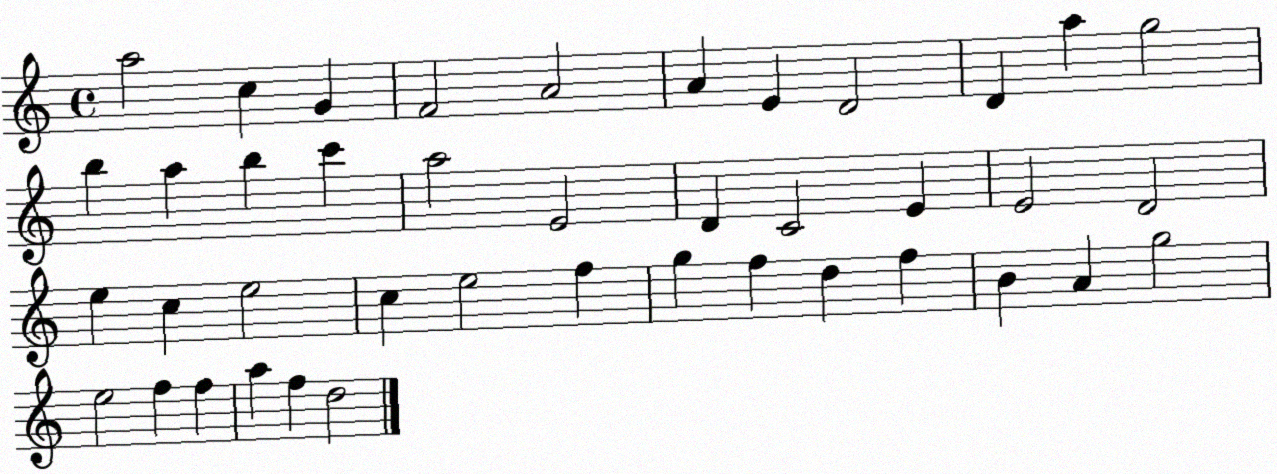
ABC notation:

X:1
T:
M:C
L:1/8
K:C
a4 c2 G2 | F4 A4 | A2 E2 D4 | D2 a2 g4 |
b2 a2 b2 c'2 | a4 E4 | D2 C4 E2 | E4 D4 |
e2 c2 e4 | c2 e4 f2 | g2 f2 d2 f2 | B2 A2 g4 |
e4 f2 f2 | a2 f2 d4 |]